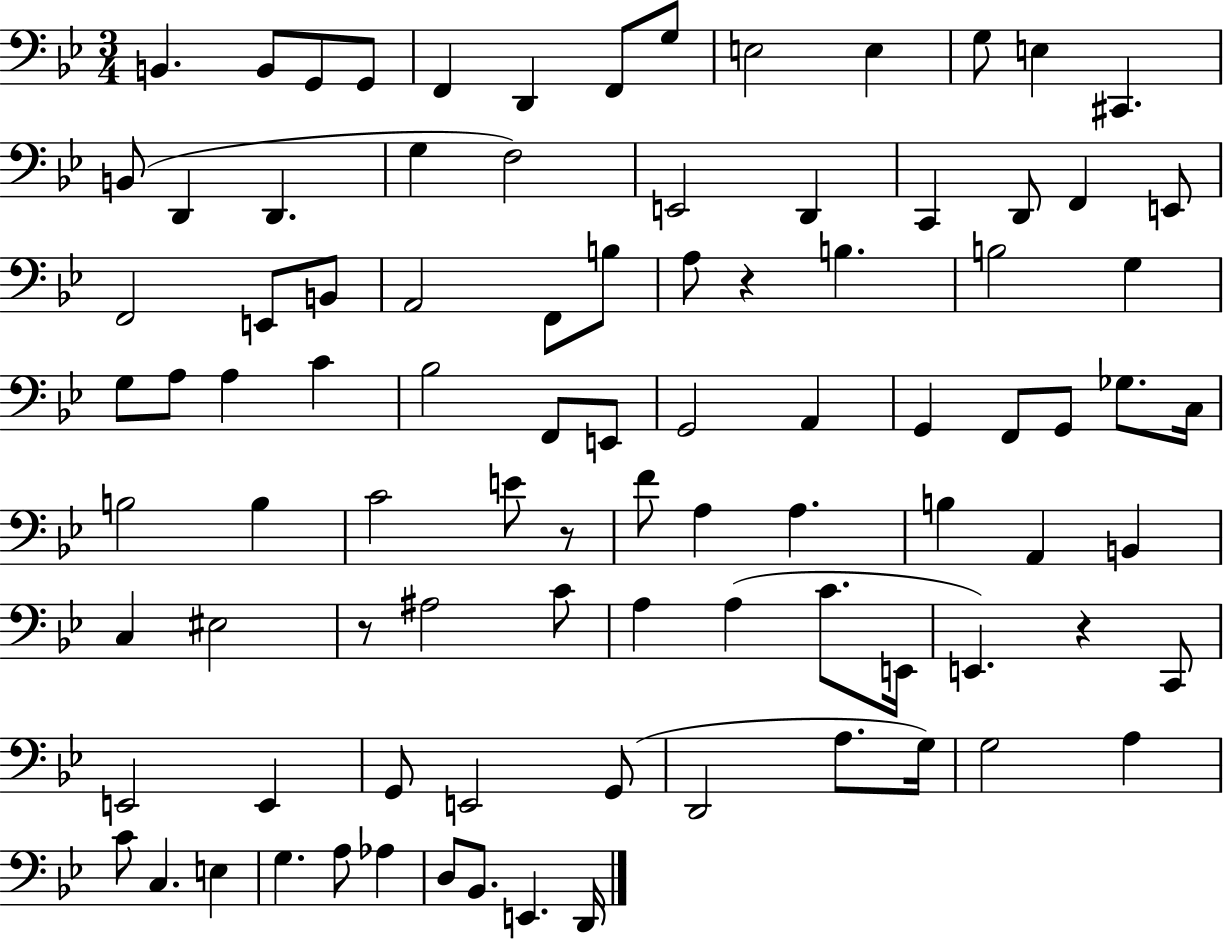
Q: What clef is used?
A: bass